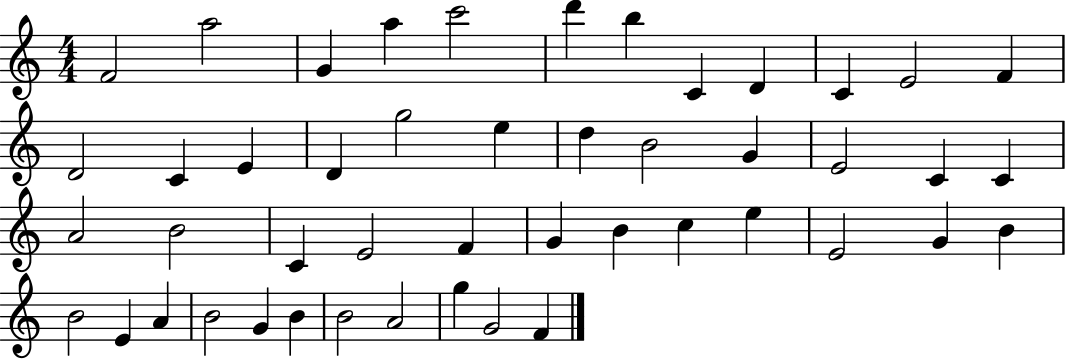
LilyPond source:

{
  \clef treble
  \numericTimeSignature
  \time 4/4
  \key c \major
  f'2 a''2 | g'4 a''4 c'''2 | d'''4 b''4 c'4 d'4 | c'4 e'2 f'4 | \break d'2 c'4 e'4 | d'4 g''2 e''4 | d''4 b'2 g'4 | e'2 c'4 c'4 | \break a'2 b'2 | c'4 e'2 f'4 | g'4 b'4 c''4 e''4 | e'2 g'4 b'4 | \break b'2 e'4 a'4 | b'2 g'4 b'4 | b'2 a'2 | g''4 g'2 f'4 | \break \bar "|."
}